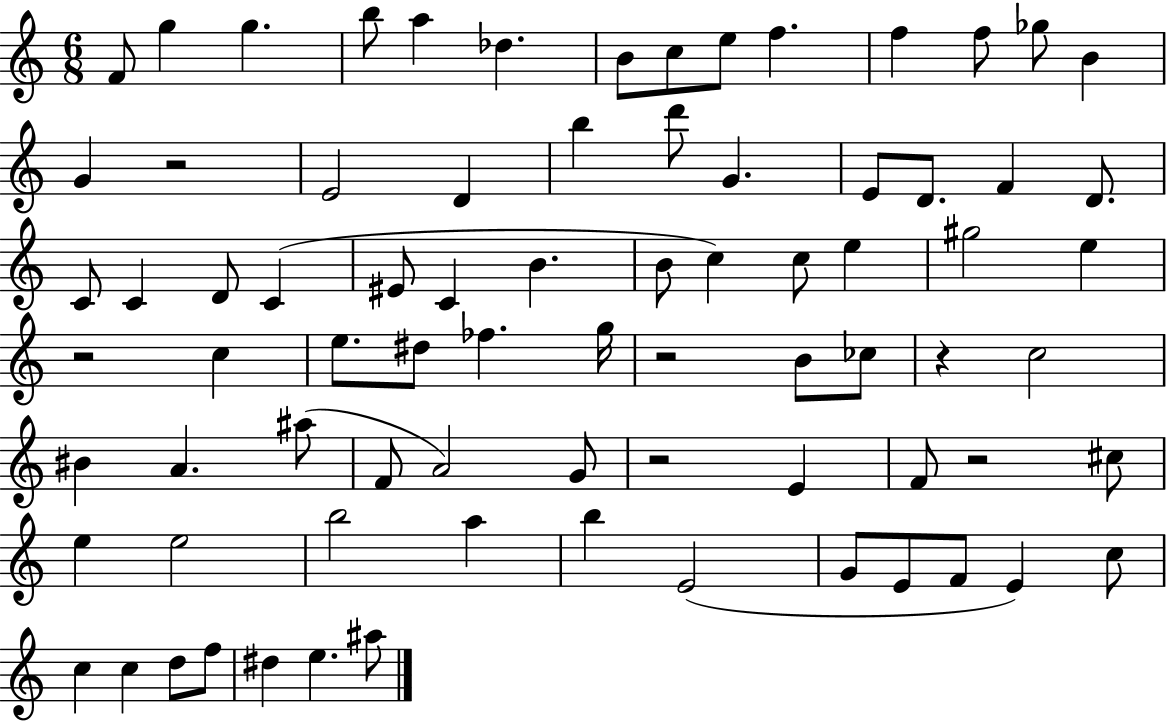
X:1
T:
M:6/8
L:1/8
K:C
F g2 g3 | b a2 _d3 | B c e f3 | f2 f _g B2 |
G2 z4 | E4 D2 | b2 d' G3 | E D3/2 F2 D3/2 |
C C2 D (C2 | ^E C2 B3 | B c2) c e2 | ^g4 e2 |
z4 c2 | e3/2 ^d _f3 g/2 | z4 B _c | z2 c4 |
^B2 A3 (^a | F A4) G | z4 E2 | F z4 ^c |
e2 e4 | b4 a2 | b2 (E4 | G E F E2) c |
c2 c2 d f | ^d2 e3 ^a |]